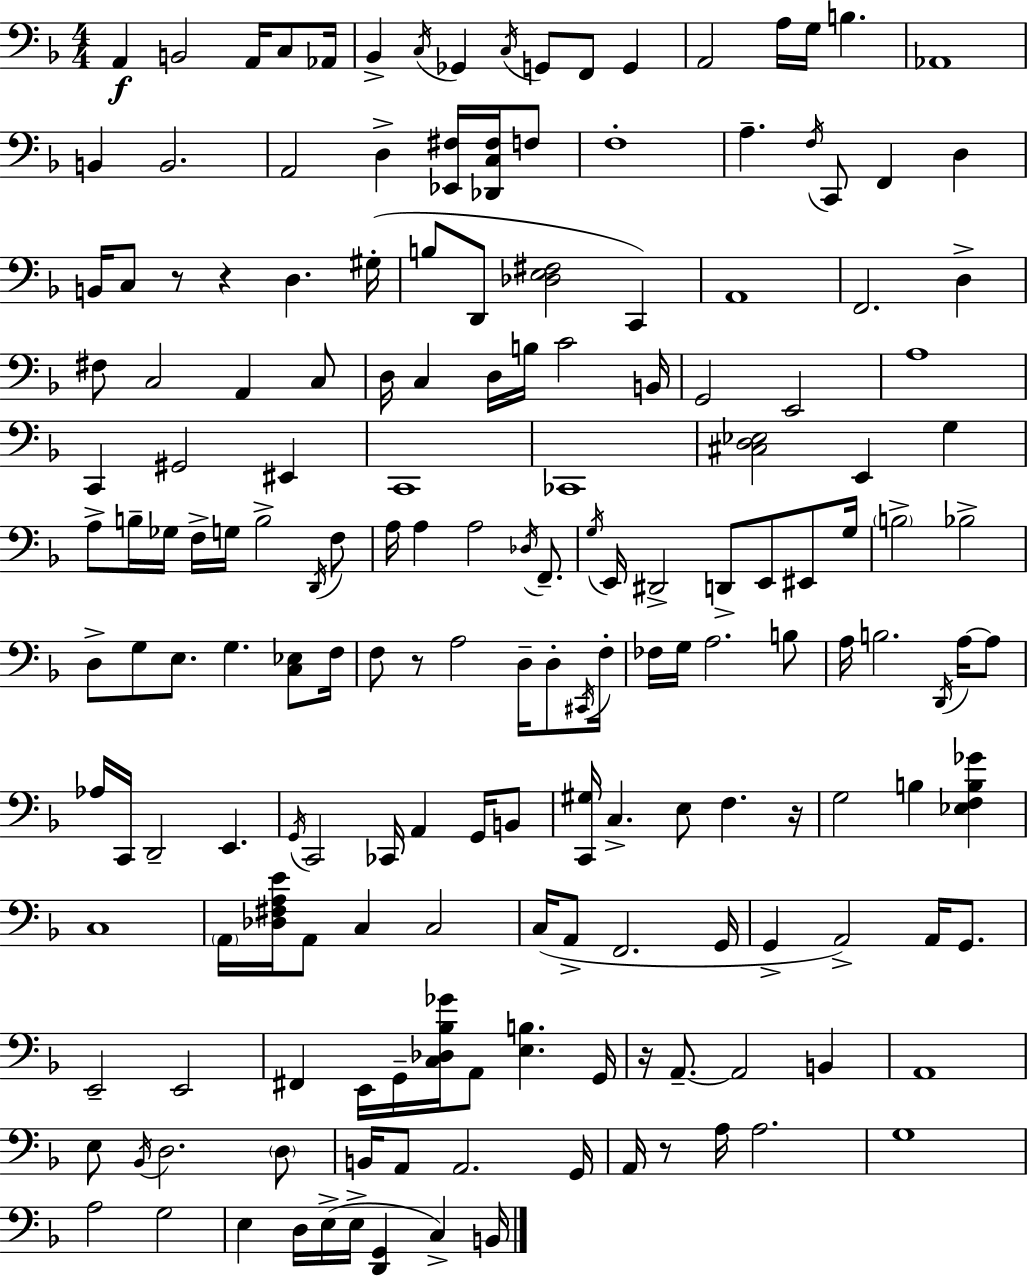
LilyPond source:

{
  \clef bass
  \numericTimeSignature
  \time 4/4
  \key d \minor
  a,4\f b,2 a,16 c8 aes,16 | bes,4-> \acciaccatura { c16 } ges,4 \acciaccatura { c16 } g,8 f,8 g,4 | a,2 a16 g16 b4. | aes,1 | \break b,4 b,2. | a,2 d4-> <ees, fis>16 <des, c fis>16 f8 | f1-. | a4.-- \acciaccatura { f16 } c,8 f,4 d4 | \break b,16 c8 r8 r4 d4. gis16-.( | b8 d,8 <des e fis>2 c,4) | a,1 | f,2. d4-> | \break fis8 c2 a,4 c8 | d16 c4 d16 b16 c'2 b,16 | g,2 e,2 | a1 | \break c,4 gis,2 eis,4 | c,1 | ces,1 | <cis d ees>2 e,4 g4 | \break a8-> b16-- ges16 f16-> g16 b2-> \acciaccatura { d,16 } f8 | a16 a4 a2 \acciaccatura { des16 } f,8.-- | \acciaccatura { g16 } e,16 dis,2-> d,8-> e,8 eis,8 g16 | \parenthesize b2-> bes2-> | \break d8-> g8 e8. g4. <c ees>8 f16 | f8 r8 a2 d16-- d8-. \acciaccatura { cis,16 } f16-. | fes16 g16 a2. b8 | a16 b2. \acciaccatura { d,16 } a16~ a8 | \break aes16 c,16 d,2-- e,4. | \acciaccatura { g,16 } c,2 ces,16 a,4 g,16 b,8 | <c, gis>16 c4.-> e8 f4. r16 | g2 b4 <ees f b ges'>4 | \break c1 | \parenthesize a,16 <des fis a e'>16 a,8 c4 c2 | c16( a,8-> f,2. g,16 | g,4-> a,2->) a,16 g,8. | \break e,2-- e,2 | fis,4 e,16 g,16-- <c des bes ges'>16 a,8 <e b>4. g,16 | r16 a,8.--~ a,2 b,4 | a,1 | \break e8 \acciaccatura { bes,16 } d2. \parenthesize d8 | b,16 a,8 a,2. g,16 | a,16 r8 a16 a2. | g1 | \break a2 g2 | e4 d16 e16->( e16-> <d, g,>4 c4->) b,16 | \bar "|."
}